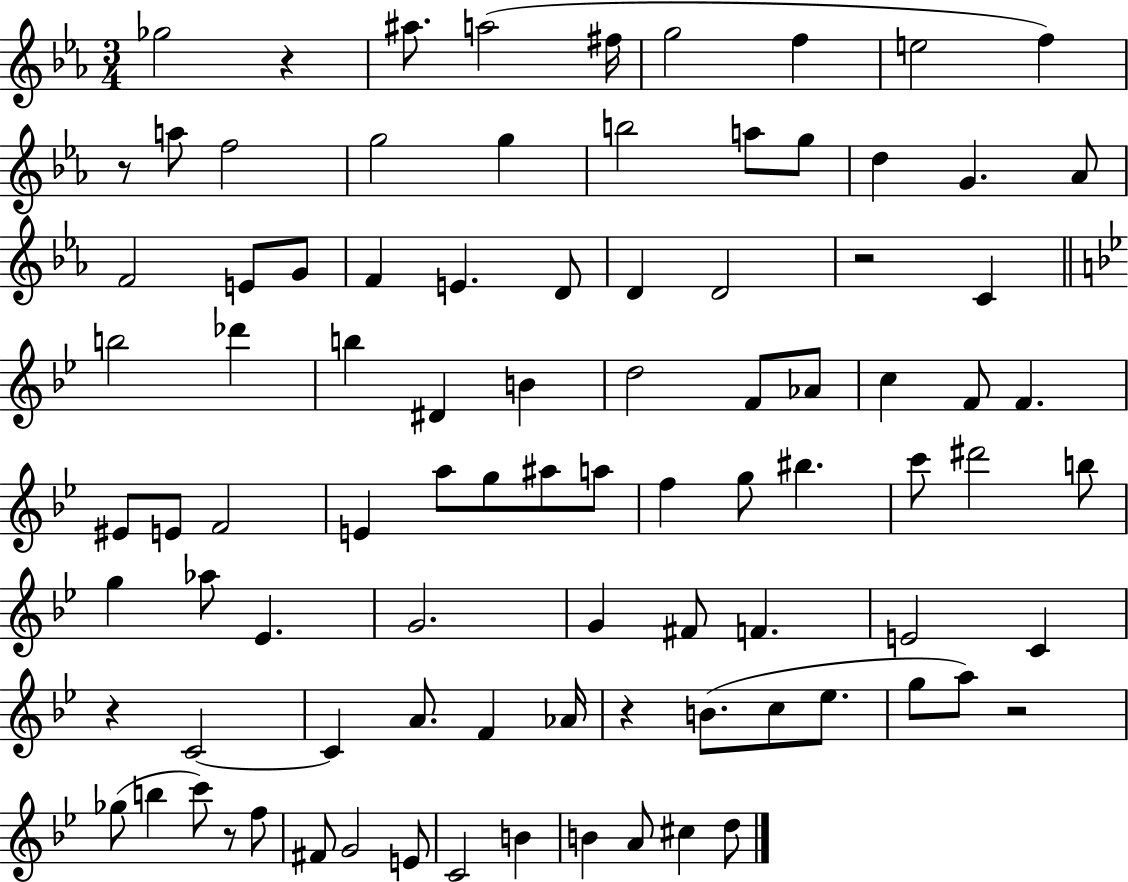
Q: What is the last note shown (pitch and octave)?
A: D5